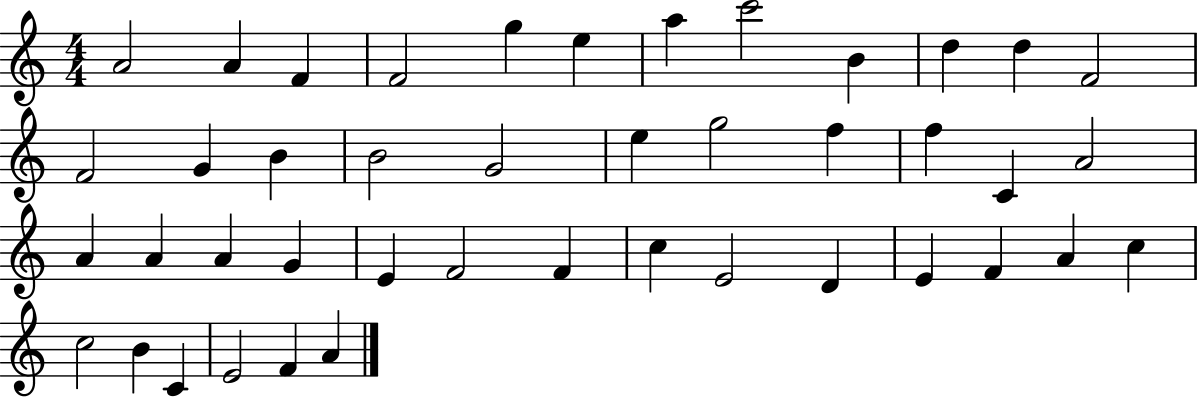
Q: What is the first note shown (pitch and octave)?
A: A4